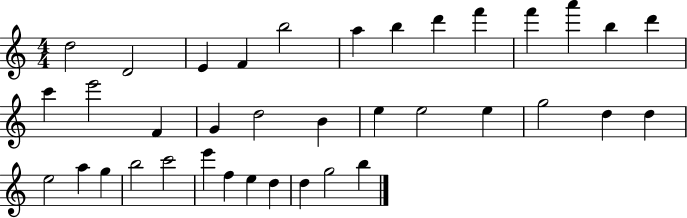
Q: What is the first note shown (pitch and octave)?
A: D5